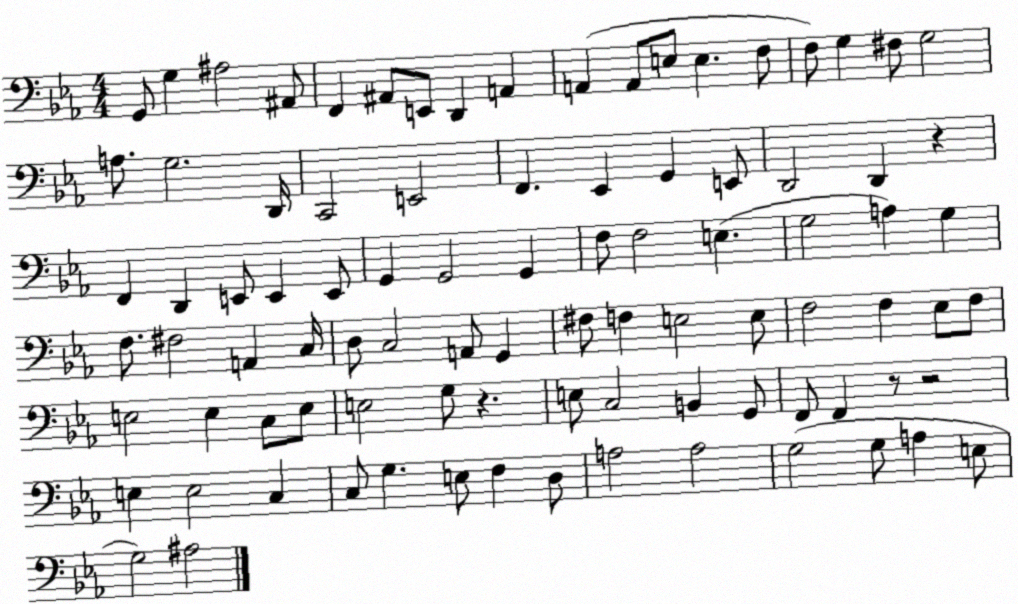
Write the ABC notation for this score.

X:1
T:
M:4/4
L:1/8
K:Eb clef=bass
G,, G,2 ^A,4 ^A,, | F,,2 ^A,, =E,, D,,2 =A,,2 | (=A,,2 =A,, =E, =E,3 F, | F,) G,2 ^F, G,4 |
=A,3/2 G,6 D,,/2 | C,,4 =E,,4 | F,,3 E,,2 G,,2 =E,, | D,,4 D,,2 z2 |
F,,2 D,,2 =E,, =E,,2 =E,, | G,,2 G,,4 G,,2 | F, F,4 (=E,3 | G,4 =A,2) G,2 |
F,3/2 ^F,4 =A,,2 C,/2 | D, C,4 =A,, G,,2 | ^F, =F,2 =E,4 =E, | F,4 F,2 E, F, |
=E,4 =E,2 C, =E, | =E,4 G, z3 | =E, C,4 =B,,2 G,, | F,, F,,2 z z4 |
=E,2 =E,4 C,2 | C, G,3 =E, F,2 D, | =A,4 =A,4 | (G,4 G, =A,2 =E, |
G,4) ^A,4 |]